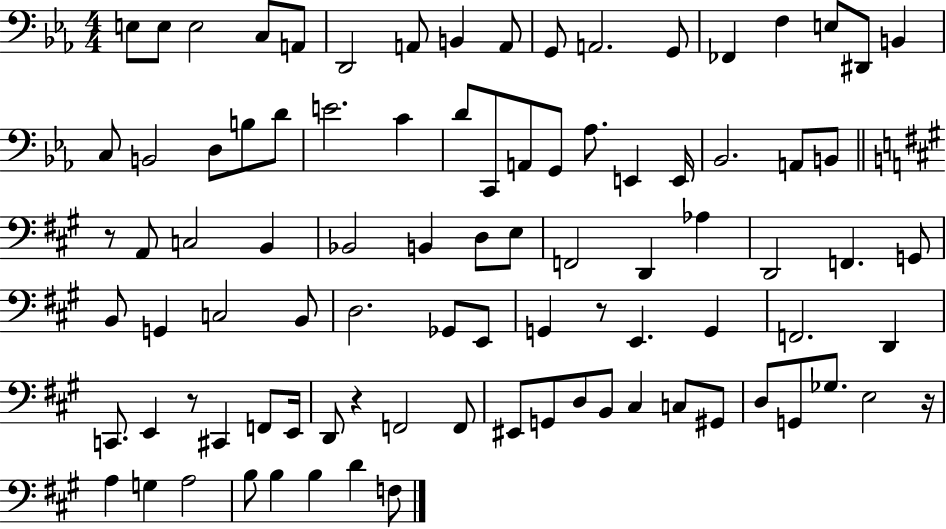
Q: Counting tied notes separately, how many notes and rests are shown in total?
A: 91